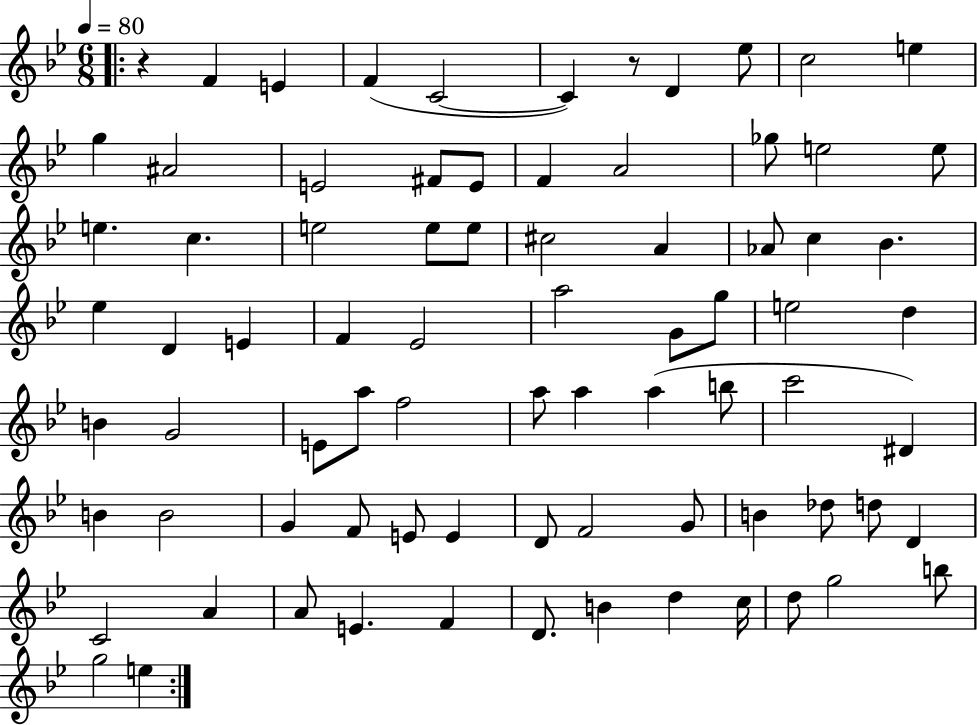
{
  \clef treble
  \numericTimeSignature
  \time 6/8
  \key bes \major
  \tempo 4 = 80
  \repeat volta 2 { \bar ".|:" r4 f'4 e'4 | f'4( c'2~ | c'4) r8 d'4 ees''8 | c''2 e''4 | \break g''4 ais'2 | e'2 fis'8 e'8 | f'4 a'2 | ges''8 e''2 e''8 | \break e''4. c''4. | e''2 e''8 e''8 | cis''2 a'4 | aes'8 c''4 bes'4. | \break ees''4 d'4 e'4 | f'4 ees'2 | a''2 g'8 g''8 | e''2 d''4 | \break b'4 g'2 | e'8 a''8 f''2 | a''8 a''4 a''4( b''8 | c'''2 dis'4) | \break b'4 b'2 | g'4 f'8 e'8 e'4 | d'8 f'2 g'8 | b'4 des''8 d''8 d'4 | \break c'2 a'4 | a'8 e'4. f'4 | d'8. b'4 d''4 c''16 | d''8 g''2 b''8 | \break g''2 e''4 | }
}